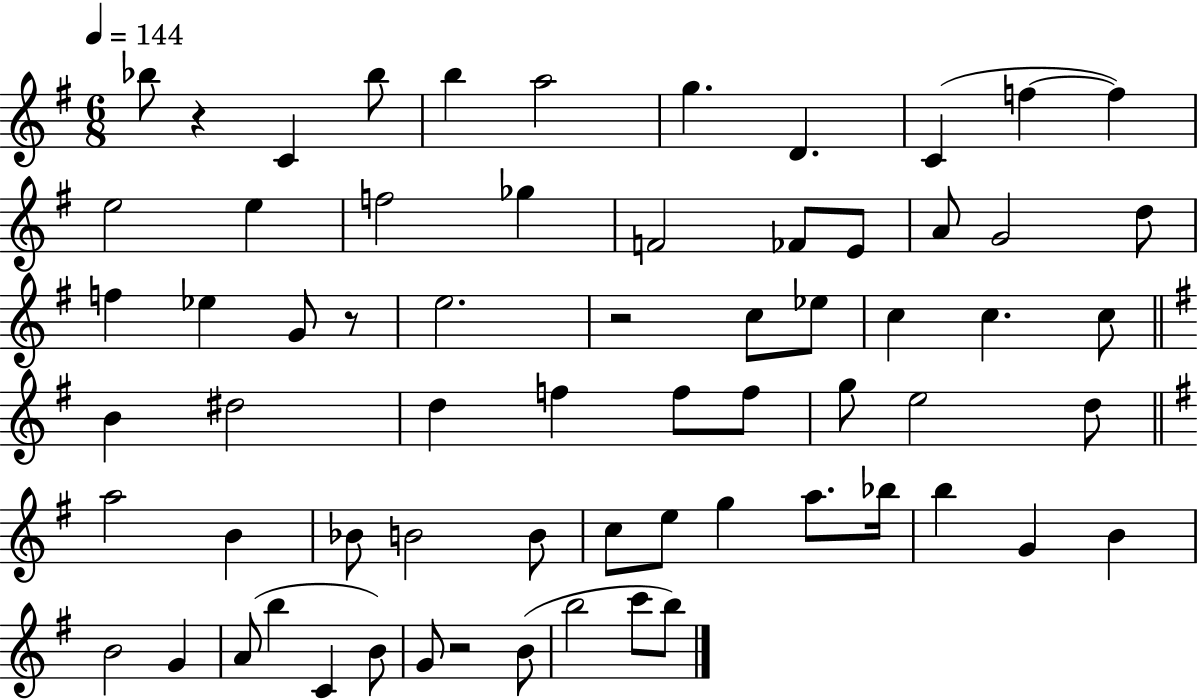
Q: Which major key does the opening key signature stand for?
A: G major